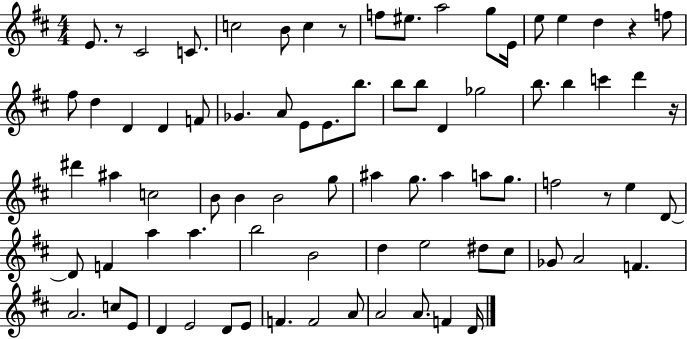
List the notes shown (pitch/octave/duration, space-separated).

E4/e. R/e C#4/h C4/e. C5/h B4/e C5/q R/e F5/e E#5/e. A5/h G5/e E4/s E5/e E5/q D5/q R/q F5/e F#5/e D5/q D4/q D4/q F4/e Gb4/q. A4/e E4/e E4/e. B5/e. B5/e B5/e D4/q Gb5/h B5/e. B5/q C6/q D6/q R/s D#6/q A#5/q C5/h B4/e B4/q B4/h G5/e A#5/q G5/e. A#5/q A5/e G5/e. F5/h R/e E5/q D4/e D4/e F4/q A5/q A5/q. B5/h B4/h D5/q E5/h D#5/e C#5/e Gb4/e A4/h F4/q. A4/h. C5/e E4/e D4/q E4/h D4/e E4/e F4/q. F4/h A4/e A4/h A4/e. F4/q D4/s